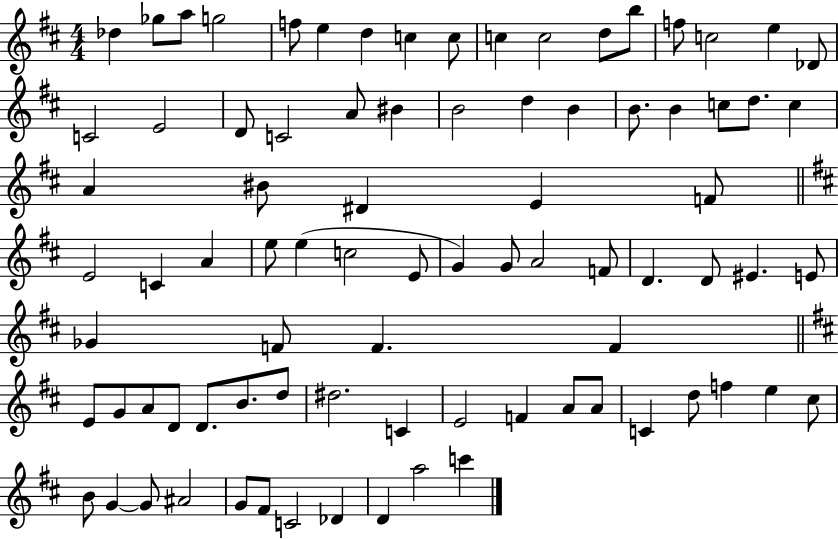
X:1
T:
M:4/4
L:1/8
K:D
_d2 _g a =g4 | =f e2 d2 =c2 =c | =c2 =c4 d b | =f =c4 e2 _D |
=C4 E4 | D =C4 A ^B2 | B4 d2 B2 | B3/2 B2 =c d3/2 =c2 |
A2 ^B ^D2 E2 =F ||
K:D
E4 =C2 A2 | e (e2 =c4 E | G2) G A4 =F | D3 D ^E3 =E |
_G2 =F =F3 =F2 ||
K:D
E G A D D3/2 B3/2 d | ^d6 =C2 | E4 =F2 A A | =C2 d =f2 e2 ^c |
B G2- G ^A4 | G F =C4 _D2 | D2 a4 =c'2 |]